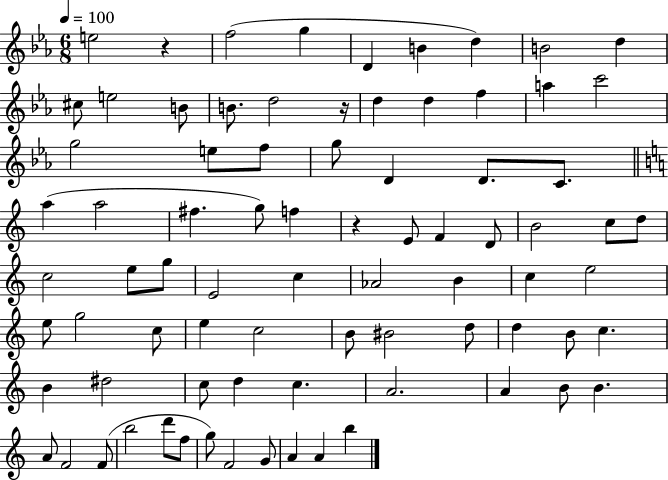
X:1
T:
M:6/8
L:1/8
Q:1/4=100
K:Eb
=e4 z2 | (f4 g2 | D2 =B2 d2) | =B4 d2 |
^c =e4 =B | =B3/2 d4 z/2 | d2 d2 f2 | =a2 c'4 |
g4 =e f | g D2 D3/2 C3/2 ||
K:C
(a2 a4 | ^f3 g) =f2 | z2 E F2 D | B4 c d |
c4 e g | E4 c2 | _A4 B2 | c2 e4 |
e g4 c | e2 c4 | B ^B4 d | d2 B c3 |
B2 ^d4 | c d2 c3 | A6 | A2 B B3 |
A F4 (F | b4 d' f | g) F4 G | A2 A2 b2 |]